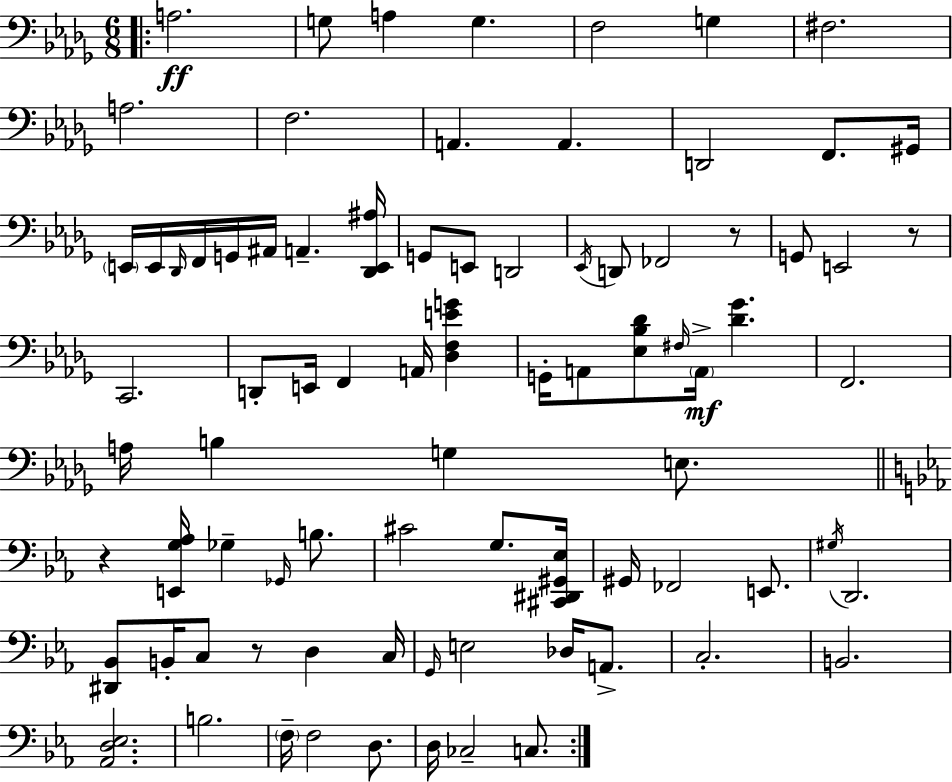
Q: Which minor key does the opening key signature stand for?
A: Bb minor